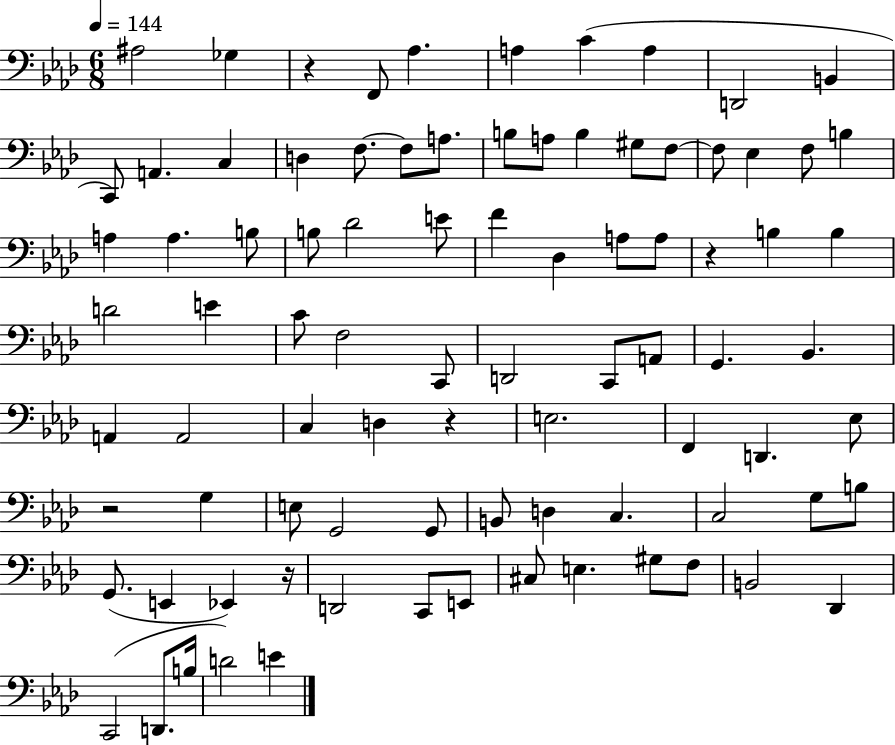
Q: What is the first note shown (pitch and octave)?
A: A#3